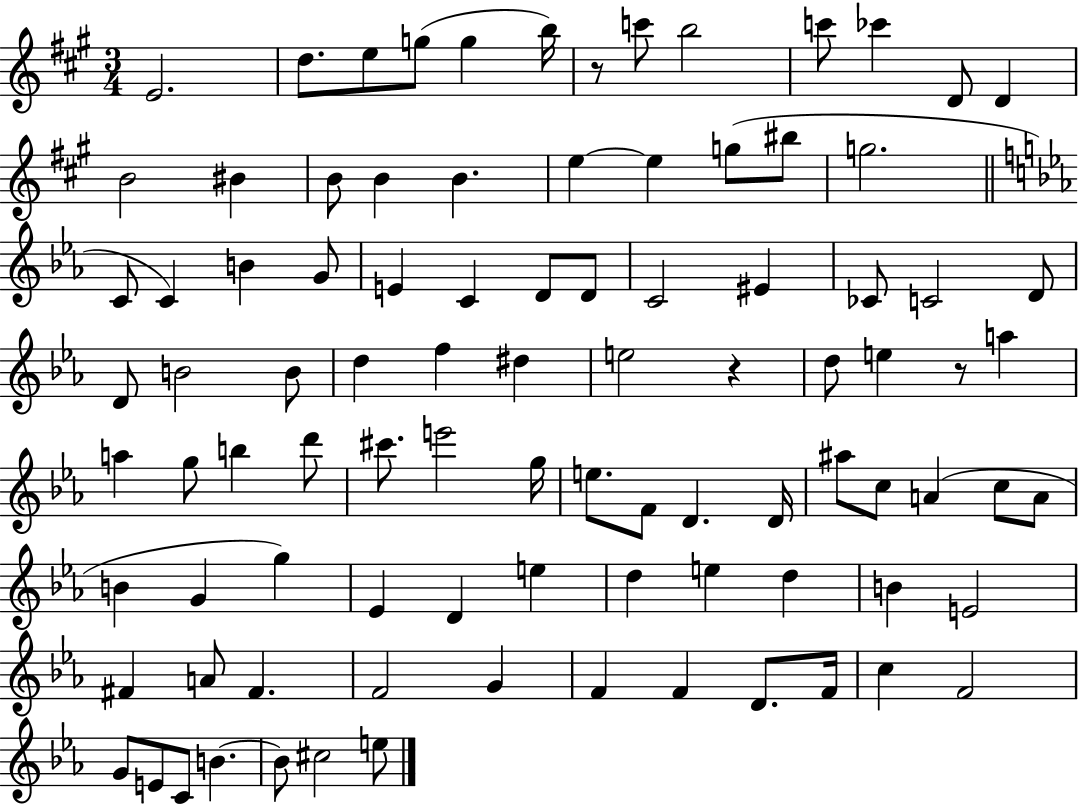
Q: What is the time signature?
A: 3/4